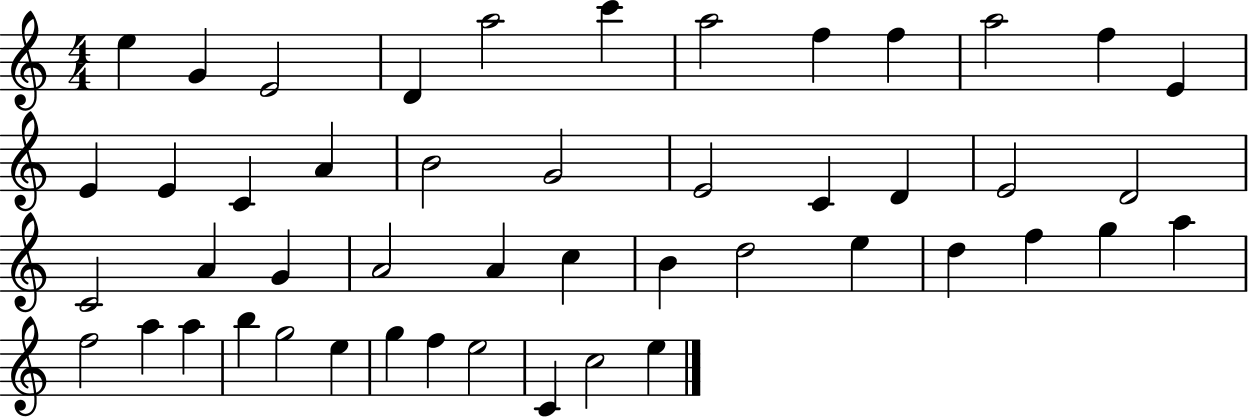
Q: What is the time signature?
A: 4/4